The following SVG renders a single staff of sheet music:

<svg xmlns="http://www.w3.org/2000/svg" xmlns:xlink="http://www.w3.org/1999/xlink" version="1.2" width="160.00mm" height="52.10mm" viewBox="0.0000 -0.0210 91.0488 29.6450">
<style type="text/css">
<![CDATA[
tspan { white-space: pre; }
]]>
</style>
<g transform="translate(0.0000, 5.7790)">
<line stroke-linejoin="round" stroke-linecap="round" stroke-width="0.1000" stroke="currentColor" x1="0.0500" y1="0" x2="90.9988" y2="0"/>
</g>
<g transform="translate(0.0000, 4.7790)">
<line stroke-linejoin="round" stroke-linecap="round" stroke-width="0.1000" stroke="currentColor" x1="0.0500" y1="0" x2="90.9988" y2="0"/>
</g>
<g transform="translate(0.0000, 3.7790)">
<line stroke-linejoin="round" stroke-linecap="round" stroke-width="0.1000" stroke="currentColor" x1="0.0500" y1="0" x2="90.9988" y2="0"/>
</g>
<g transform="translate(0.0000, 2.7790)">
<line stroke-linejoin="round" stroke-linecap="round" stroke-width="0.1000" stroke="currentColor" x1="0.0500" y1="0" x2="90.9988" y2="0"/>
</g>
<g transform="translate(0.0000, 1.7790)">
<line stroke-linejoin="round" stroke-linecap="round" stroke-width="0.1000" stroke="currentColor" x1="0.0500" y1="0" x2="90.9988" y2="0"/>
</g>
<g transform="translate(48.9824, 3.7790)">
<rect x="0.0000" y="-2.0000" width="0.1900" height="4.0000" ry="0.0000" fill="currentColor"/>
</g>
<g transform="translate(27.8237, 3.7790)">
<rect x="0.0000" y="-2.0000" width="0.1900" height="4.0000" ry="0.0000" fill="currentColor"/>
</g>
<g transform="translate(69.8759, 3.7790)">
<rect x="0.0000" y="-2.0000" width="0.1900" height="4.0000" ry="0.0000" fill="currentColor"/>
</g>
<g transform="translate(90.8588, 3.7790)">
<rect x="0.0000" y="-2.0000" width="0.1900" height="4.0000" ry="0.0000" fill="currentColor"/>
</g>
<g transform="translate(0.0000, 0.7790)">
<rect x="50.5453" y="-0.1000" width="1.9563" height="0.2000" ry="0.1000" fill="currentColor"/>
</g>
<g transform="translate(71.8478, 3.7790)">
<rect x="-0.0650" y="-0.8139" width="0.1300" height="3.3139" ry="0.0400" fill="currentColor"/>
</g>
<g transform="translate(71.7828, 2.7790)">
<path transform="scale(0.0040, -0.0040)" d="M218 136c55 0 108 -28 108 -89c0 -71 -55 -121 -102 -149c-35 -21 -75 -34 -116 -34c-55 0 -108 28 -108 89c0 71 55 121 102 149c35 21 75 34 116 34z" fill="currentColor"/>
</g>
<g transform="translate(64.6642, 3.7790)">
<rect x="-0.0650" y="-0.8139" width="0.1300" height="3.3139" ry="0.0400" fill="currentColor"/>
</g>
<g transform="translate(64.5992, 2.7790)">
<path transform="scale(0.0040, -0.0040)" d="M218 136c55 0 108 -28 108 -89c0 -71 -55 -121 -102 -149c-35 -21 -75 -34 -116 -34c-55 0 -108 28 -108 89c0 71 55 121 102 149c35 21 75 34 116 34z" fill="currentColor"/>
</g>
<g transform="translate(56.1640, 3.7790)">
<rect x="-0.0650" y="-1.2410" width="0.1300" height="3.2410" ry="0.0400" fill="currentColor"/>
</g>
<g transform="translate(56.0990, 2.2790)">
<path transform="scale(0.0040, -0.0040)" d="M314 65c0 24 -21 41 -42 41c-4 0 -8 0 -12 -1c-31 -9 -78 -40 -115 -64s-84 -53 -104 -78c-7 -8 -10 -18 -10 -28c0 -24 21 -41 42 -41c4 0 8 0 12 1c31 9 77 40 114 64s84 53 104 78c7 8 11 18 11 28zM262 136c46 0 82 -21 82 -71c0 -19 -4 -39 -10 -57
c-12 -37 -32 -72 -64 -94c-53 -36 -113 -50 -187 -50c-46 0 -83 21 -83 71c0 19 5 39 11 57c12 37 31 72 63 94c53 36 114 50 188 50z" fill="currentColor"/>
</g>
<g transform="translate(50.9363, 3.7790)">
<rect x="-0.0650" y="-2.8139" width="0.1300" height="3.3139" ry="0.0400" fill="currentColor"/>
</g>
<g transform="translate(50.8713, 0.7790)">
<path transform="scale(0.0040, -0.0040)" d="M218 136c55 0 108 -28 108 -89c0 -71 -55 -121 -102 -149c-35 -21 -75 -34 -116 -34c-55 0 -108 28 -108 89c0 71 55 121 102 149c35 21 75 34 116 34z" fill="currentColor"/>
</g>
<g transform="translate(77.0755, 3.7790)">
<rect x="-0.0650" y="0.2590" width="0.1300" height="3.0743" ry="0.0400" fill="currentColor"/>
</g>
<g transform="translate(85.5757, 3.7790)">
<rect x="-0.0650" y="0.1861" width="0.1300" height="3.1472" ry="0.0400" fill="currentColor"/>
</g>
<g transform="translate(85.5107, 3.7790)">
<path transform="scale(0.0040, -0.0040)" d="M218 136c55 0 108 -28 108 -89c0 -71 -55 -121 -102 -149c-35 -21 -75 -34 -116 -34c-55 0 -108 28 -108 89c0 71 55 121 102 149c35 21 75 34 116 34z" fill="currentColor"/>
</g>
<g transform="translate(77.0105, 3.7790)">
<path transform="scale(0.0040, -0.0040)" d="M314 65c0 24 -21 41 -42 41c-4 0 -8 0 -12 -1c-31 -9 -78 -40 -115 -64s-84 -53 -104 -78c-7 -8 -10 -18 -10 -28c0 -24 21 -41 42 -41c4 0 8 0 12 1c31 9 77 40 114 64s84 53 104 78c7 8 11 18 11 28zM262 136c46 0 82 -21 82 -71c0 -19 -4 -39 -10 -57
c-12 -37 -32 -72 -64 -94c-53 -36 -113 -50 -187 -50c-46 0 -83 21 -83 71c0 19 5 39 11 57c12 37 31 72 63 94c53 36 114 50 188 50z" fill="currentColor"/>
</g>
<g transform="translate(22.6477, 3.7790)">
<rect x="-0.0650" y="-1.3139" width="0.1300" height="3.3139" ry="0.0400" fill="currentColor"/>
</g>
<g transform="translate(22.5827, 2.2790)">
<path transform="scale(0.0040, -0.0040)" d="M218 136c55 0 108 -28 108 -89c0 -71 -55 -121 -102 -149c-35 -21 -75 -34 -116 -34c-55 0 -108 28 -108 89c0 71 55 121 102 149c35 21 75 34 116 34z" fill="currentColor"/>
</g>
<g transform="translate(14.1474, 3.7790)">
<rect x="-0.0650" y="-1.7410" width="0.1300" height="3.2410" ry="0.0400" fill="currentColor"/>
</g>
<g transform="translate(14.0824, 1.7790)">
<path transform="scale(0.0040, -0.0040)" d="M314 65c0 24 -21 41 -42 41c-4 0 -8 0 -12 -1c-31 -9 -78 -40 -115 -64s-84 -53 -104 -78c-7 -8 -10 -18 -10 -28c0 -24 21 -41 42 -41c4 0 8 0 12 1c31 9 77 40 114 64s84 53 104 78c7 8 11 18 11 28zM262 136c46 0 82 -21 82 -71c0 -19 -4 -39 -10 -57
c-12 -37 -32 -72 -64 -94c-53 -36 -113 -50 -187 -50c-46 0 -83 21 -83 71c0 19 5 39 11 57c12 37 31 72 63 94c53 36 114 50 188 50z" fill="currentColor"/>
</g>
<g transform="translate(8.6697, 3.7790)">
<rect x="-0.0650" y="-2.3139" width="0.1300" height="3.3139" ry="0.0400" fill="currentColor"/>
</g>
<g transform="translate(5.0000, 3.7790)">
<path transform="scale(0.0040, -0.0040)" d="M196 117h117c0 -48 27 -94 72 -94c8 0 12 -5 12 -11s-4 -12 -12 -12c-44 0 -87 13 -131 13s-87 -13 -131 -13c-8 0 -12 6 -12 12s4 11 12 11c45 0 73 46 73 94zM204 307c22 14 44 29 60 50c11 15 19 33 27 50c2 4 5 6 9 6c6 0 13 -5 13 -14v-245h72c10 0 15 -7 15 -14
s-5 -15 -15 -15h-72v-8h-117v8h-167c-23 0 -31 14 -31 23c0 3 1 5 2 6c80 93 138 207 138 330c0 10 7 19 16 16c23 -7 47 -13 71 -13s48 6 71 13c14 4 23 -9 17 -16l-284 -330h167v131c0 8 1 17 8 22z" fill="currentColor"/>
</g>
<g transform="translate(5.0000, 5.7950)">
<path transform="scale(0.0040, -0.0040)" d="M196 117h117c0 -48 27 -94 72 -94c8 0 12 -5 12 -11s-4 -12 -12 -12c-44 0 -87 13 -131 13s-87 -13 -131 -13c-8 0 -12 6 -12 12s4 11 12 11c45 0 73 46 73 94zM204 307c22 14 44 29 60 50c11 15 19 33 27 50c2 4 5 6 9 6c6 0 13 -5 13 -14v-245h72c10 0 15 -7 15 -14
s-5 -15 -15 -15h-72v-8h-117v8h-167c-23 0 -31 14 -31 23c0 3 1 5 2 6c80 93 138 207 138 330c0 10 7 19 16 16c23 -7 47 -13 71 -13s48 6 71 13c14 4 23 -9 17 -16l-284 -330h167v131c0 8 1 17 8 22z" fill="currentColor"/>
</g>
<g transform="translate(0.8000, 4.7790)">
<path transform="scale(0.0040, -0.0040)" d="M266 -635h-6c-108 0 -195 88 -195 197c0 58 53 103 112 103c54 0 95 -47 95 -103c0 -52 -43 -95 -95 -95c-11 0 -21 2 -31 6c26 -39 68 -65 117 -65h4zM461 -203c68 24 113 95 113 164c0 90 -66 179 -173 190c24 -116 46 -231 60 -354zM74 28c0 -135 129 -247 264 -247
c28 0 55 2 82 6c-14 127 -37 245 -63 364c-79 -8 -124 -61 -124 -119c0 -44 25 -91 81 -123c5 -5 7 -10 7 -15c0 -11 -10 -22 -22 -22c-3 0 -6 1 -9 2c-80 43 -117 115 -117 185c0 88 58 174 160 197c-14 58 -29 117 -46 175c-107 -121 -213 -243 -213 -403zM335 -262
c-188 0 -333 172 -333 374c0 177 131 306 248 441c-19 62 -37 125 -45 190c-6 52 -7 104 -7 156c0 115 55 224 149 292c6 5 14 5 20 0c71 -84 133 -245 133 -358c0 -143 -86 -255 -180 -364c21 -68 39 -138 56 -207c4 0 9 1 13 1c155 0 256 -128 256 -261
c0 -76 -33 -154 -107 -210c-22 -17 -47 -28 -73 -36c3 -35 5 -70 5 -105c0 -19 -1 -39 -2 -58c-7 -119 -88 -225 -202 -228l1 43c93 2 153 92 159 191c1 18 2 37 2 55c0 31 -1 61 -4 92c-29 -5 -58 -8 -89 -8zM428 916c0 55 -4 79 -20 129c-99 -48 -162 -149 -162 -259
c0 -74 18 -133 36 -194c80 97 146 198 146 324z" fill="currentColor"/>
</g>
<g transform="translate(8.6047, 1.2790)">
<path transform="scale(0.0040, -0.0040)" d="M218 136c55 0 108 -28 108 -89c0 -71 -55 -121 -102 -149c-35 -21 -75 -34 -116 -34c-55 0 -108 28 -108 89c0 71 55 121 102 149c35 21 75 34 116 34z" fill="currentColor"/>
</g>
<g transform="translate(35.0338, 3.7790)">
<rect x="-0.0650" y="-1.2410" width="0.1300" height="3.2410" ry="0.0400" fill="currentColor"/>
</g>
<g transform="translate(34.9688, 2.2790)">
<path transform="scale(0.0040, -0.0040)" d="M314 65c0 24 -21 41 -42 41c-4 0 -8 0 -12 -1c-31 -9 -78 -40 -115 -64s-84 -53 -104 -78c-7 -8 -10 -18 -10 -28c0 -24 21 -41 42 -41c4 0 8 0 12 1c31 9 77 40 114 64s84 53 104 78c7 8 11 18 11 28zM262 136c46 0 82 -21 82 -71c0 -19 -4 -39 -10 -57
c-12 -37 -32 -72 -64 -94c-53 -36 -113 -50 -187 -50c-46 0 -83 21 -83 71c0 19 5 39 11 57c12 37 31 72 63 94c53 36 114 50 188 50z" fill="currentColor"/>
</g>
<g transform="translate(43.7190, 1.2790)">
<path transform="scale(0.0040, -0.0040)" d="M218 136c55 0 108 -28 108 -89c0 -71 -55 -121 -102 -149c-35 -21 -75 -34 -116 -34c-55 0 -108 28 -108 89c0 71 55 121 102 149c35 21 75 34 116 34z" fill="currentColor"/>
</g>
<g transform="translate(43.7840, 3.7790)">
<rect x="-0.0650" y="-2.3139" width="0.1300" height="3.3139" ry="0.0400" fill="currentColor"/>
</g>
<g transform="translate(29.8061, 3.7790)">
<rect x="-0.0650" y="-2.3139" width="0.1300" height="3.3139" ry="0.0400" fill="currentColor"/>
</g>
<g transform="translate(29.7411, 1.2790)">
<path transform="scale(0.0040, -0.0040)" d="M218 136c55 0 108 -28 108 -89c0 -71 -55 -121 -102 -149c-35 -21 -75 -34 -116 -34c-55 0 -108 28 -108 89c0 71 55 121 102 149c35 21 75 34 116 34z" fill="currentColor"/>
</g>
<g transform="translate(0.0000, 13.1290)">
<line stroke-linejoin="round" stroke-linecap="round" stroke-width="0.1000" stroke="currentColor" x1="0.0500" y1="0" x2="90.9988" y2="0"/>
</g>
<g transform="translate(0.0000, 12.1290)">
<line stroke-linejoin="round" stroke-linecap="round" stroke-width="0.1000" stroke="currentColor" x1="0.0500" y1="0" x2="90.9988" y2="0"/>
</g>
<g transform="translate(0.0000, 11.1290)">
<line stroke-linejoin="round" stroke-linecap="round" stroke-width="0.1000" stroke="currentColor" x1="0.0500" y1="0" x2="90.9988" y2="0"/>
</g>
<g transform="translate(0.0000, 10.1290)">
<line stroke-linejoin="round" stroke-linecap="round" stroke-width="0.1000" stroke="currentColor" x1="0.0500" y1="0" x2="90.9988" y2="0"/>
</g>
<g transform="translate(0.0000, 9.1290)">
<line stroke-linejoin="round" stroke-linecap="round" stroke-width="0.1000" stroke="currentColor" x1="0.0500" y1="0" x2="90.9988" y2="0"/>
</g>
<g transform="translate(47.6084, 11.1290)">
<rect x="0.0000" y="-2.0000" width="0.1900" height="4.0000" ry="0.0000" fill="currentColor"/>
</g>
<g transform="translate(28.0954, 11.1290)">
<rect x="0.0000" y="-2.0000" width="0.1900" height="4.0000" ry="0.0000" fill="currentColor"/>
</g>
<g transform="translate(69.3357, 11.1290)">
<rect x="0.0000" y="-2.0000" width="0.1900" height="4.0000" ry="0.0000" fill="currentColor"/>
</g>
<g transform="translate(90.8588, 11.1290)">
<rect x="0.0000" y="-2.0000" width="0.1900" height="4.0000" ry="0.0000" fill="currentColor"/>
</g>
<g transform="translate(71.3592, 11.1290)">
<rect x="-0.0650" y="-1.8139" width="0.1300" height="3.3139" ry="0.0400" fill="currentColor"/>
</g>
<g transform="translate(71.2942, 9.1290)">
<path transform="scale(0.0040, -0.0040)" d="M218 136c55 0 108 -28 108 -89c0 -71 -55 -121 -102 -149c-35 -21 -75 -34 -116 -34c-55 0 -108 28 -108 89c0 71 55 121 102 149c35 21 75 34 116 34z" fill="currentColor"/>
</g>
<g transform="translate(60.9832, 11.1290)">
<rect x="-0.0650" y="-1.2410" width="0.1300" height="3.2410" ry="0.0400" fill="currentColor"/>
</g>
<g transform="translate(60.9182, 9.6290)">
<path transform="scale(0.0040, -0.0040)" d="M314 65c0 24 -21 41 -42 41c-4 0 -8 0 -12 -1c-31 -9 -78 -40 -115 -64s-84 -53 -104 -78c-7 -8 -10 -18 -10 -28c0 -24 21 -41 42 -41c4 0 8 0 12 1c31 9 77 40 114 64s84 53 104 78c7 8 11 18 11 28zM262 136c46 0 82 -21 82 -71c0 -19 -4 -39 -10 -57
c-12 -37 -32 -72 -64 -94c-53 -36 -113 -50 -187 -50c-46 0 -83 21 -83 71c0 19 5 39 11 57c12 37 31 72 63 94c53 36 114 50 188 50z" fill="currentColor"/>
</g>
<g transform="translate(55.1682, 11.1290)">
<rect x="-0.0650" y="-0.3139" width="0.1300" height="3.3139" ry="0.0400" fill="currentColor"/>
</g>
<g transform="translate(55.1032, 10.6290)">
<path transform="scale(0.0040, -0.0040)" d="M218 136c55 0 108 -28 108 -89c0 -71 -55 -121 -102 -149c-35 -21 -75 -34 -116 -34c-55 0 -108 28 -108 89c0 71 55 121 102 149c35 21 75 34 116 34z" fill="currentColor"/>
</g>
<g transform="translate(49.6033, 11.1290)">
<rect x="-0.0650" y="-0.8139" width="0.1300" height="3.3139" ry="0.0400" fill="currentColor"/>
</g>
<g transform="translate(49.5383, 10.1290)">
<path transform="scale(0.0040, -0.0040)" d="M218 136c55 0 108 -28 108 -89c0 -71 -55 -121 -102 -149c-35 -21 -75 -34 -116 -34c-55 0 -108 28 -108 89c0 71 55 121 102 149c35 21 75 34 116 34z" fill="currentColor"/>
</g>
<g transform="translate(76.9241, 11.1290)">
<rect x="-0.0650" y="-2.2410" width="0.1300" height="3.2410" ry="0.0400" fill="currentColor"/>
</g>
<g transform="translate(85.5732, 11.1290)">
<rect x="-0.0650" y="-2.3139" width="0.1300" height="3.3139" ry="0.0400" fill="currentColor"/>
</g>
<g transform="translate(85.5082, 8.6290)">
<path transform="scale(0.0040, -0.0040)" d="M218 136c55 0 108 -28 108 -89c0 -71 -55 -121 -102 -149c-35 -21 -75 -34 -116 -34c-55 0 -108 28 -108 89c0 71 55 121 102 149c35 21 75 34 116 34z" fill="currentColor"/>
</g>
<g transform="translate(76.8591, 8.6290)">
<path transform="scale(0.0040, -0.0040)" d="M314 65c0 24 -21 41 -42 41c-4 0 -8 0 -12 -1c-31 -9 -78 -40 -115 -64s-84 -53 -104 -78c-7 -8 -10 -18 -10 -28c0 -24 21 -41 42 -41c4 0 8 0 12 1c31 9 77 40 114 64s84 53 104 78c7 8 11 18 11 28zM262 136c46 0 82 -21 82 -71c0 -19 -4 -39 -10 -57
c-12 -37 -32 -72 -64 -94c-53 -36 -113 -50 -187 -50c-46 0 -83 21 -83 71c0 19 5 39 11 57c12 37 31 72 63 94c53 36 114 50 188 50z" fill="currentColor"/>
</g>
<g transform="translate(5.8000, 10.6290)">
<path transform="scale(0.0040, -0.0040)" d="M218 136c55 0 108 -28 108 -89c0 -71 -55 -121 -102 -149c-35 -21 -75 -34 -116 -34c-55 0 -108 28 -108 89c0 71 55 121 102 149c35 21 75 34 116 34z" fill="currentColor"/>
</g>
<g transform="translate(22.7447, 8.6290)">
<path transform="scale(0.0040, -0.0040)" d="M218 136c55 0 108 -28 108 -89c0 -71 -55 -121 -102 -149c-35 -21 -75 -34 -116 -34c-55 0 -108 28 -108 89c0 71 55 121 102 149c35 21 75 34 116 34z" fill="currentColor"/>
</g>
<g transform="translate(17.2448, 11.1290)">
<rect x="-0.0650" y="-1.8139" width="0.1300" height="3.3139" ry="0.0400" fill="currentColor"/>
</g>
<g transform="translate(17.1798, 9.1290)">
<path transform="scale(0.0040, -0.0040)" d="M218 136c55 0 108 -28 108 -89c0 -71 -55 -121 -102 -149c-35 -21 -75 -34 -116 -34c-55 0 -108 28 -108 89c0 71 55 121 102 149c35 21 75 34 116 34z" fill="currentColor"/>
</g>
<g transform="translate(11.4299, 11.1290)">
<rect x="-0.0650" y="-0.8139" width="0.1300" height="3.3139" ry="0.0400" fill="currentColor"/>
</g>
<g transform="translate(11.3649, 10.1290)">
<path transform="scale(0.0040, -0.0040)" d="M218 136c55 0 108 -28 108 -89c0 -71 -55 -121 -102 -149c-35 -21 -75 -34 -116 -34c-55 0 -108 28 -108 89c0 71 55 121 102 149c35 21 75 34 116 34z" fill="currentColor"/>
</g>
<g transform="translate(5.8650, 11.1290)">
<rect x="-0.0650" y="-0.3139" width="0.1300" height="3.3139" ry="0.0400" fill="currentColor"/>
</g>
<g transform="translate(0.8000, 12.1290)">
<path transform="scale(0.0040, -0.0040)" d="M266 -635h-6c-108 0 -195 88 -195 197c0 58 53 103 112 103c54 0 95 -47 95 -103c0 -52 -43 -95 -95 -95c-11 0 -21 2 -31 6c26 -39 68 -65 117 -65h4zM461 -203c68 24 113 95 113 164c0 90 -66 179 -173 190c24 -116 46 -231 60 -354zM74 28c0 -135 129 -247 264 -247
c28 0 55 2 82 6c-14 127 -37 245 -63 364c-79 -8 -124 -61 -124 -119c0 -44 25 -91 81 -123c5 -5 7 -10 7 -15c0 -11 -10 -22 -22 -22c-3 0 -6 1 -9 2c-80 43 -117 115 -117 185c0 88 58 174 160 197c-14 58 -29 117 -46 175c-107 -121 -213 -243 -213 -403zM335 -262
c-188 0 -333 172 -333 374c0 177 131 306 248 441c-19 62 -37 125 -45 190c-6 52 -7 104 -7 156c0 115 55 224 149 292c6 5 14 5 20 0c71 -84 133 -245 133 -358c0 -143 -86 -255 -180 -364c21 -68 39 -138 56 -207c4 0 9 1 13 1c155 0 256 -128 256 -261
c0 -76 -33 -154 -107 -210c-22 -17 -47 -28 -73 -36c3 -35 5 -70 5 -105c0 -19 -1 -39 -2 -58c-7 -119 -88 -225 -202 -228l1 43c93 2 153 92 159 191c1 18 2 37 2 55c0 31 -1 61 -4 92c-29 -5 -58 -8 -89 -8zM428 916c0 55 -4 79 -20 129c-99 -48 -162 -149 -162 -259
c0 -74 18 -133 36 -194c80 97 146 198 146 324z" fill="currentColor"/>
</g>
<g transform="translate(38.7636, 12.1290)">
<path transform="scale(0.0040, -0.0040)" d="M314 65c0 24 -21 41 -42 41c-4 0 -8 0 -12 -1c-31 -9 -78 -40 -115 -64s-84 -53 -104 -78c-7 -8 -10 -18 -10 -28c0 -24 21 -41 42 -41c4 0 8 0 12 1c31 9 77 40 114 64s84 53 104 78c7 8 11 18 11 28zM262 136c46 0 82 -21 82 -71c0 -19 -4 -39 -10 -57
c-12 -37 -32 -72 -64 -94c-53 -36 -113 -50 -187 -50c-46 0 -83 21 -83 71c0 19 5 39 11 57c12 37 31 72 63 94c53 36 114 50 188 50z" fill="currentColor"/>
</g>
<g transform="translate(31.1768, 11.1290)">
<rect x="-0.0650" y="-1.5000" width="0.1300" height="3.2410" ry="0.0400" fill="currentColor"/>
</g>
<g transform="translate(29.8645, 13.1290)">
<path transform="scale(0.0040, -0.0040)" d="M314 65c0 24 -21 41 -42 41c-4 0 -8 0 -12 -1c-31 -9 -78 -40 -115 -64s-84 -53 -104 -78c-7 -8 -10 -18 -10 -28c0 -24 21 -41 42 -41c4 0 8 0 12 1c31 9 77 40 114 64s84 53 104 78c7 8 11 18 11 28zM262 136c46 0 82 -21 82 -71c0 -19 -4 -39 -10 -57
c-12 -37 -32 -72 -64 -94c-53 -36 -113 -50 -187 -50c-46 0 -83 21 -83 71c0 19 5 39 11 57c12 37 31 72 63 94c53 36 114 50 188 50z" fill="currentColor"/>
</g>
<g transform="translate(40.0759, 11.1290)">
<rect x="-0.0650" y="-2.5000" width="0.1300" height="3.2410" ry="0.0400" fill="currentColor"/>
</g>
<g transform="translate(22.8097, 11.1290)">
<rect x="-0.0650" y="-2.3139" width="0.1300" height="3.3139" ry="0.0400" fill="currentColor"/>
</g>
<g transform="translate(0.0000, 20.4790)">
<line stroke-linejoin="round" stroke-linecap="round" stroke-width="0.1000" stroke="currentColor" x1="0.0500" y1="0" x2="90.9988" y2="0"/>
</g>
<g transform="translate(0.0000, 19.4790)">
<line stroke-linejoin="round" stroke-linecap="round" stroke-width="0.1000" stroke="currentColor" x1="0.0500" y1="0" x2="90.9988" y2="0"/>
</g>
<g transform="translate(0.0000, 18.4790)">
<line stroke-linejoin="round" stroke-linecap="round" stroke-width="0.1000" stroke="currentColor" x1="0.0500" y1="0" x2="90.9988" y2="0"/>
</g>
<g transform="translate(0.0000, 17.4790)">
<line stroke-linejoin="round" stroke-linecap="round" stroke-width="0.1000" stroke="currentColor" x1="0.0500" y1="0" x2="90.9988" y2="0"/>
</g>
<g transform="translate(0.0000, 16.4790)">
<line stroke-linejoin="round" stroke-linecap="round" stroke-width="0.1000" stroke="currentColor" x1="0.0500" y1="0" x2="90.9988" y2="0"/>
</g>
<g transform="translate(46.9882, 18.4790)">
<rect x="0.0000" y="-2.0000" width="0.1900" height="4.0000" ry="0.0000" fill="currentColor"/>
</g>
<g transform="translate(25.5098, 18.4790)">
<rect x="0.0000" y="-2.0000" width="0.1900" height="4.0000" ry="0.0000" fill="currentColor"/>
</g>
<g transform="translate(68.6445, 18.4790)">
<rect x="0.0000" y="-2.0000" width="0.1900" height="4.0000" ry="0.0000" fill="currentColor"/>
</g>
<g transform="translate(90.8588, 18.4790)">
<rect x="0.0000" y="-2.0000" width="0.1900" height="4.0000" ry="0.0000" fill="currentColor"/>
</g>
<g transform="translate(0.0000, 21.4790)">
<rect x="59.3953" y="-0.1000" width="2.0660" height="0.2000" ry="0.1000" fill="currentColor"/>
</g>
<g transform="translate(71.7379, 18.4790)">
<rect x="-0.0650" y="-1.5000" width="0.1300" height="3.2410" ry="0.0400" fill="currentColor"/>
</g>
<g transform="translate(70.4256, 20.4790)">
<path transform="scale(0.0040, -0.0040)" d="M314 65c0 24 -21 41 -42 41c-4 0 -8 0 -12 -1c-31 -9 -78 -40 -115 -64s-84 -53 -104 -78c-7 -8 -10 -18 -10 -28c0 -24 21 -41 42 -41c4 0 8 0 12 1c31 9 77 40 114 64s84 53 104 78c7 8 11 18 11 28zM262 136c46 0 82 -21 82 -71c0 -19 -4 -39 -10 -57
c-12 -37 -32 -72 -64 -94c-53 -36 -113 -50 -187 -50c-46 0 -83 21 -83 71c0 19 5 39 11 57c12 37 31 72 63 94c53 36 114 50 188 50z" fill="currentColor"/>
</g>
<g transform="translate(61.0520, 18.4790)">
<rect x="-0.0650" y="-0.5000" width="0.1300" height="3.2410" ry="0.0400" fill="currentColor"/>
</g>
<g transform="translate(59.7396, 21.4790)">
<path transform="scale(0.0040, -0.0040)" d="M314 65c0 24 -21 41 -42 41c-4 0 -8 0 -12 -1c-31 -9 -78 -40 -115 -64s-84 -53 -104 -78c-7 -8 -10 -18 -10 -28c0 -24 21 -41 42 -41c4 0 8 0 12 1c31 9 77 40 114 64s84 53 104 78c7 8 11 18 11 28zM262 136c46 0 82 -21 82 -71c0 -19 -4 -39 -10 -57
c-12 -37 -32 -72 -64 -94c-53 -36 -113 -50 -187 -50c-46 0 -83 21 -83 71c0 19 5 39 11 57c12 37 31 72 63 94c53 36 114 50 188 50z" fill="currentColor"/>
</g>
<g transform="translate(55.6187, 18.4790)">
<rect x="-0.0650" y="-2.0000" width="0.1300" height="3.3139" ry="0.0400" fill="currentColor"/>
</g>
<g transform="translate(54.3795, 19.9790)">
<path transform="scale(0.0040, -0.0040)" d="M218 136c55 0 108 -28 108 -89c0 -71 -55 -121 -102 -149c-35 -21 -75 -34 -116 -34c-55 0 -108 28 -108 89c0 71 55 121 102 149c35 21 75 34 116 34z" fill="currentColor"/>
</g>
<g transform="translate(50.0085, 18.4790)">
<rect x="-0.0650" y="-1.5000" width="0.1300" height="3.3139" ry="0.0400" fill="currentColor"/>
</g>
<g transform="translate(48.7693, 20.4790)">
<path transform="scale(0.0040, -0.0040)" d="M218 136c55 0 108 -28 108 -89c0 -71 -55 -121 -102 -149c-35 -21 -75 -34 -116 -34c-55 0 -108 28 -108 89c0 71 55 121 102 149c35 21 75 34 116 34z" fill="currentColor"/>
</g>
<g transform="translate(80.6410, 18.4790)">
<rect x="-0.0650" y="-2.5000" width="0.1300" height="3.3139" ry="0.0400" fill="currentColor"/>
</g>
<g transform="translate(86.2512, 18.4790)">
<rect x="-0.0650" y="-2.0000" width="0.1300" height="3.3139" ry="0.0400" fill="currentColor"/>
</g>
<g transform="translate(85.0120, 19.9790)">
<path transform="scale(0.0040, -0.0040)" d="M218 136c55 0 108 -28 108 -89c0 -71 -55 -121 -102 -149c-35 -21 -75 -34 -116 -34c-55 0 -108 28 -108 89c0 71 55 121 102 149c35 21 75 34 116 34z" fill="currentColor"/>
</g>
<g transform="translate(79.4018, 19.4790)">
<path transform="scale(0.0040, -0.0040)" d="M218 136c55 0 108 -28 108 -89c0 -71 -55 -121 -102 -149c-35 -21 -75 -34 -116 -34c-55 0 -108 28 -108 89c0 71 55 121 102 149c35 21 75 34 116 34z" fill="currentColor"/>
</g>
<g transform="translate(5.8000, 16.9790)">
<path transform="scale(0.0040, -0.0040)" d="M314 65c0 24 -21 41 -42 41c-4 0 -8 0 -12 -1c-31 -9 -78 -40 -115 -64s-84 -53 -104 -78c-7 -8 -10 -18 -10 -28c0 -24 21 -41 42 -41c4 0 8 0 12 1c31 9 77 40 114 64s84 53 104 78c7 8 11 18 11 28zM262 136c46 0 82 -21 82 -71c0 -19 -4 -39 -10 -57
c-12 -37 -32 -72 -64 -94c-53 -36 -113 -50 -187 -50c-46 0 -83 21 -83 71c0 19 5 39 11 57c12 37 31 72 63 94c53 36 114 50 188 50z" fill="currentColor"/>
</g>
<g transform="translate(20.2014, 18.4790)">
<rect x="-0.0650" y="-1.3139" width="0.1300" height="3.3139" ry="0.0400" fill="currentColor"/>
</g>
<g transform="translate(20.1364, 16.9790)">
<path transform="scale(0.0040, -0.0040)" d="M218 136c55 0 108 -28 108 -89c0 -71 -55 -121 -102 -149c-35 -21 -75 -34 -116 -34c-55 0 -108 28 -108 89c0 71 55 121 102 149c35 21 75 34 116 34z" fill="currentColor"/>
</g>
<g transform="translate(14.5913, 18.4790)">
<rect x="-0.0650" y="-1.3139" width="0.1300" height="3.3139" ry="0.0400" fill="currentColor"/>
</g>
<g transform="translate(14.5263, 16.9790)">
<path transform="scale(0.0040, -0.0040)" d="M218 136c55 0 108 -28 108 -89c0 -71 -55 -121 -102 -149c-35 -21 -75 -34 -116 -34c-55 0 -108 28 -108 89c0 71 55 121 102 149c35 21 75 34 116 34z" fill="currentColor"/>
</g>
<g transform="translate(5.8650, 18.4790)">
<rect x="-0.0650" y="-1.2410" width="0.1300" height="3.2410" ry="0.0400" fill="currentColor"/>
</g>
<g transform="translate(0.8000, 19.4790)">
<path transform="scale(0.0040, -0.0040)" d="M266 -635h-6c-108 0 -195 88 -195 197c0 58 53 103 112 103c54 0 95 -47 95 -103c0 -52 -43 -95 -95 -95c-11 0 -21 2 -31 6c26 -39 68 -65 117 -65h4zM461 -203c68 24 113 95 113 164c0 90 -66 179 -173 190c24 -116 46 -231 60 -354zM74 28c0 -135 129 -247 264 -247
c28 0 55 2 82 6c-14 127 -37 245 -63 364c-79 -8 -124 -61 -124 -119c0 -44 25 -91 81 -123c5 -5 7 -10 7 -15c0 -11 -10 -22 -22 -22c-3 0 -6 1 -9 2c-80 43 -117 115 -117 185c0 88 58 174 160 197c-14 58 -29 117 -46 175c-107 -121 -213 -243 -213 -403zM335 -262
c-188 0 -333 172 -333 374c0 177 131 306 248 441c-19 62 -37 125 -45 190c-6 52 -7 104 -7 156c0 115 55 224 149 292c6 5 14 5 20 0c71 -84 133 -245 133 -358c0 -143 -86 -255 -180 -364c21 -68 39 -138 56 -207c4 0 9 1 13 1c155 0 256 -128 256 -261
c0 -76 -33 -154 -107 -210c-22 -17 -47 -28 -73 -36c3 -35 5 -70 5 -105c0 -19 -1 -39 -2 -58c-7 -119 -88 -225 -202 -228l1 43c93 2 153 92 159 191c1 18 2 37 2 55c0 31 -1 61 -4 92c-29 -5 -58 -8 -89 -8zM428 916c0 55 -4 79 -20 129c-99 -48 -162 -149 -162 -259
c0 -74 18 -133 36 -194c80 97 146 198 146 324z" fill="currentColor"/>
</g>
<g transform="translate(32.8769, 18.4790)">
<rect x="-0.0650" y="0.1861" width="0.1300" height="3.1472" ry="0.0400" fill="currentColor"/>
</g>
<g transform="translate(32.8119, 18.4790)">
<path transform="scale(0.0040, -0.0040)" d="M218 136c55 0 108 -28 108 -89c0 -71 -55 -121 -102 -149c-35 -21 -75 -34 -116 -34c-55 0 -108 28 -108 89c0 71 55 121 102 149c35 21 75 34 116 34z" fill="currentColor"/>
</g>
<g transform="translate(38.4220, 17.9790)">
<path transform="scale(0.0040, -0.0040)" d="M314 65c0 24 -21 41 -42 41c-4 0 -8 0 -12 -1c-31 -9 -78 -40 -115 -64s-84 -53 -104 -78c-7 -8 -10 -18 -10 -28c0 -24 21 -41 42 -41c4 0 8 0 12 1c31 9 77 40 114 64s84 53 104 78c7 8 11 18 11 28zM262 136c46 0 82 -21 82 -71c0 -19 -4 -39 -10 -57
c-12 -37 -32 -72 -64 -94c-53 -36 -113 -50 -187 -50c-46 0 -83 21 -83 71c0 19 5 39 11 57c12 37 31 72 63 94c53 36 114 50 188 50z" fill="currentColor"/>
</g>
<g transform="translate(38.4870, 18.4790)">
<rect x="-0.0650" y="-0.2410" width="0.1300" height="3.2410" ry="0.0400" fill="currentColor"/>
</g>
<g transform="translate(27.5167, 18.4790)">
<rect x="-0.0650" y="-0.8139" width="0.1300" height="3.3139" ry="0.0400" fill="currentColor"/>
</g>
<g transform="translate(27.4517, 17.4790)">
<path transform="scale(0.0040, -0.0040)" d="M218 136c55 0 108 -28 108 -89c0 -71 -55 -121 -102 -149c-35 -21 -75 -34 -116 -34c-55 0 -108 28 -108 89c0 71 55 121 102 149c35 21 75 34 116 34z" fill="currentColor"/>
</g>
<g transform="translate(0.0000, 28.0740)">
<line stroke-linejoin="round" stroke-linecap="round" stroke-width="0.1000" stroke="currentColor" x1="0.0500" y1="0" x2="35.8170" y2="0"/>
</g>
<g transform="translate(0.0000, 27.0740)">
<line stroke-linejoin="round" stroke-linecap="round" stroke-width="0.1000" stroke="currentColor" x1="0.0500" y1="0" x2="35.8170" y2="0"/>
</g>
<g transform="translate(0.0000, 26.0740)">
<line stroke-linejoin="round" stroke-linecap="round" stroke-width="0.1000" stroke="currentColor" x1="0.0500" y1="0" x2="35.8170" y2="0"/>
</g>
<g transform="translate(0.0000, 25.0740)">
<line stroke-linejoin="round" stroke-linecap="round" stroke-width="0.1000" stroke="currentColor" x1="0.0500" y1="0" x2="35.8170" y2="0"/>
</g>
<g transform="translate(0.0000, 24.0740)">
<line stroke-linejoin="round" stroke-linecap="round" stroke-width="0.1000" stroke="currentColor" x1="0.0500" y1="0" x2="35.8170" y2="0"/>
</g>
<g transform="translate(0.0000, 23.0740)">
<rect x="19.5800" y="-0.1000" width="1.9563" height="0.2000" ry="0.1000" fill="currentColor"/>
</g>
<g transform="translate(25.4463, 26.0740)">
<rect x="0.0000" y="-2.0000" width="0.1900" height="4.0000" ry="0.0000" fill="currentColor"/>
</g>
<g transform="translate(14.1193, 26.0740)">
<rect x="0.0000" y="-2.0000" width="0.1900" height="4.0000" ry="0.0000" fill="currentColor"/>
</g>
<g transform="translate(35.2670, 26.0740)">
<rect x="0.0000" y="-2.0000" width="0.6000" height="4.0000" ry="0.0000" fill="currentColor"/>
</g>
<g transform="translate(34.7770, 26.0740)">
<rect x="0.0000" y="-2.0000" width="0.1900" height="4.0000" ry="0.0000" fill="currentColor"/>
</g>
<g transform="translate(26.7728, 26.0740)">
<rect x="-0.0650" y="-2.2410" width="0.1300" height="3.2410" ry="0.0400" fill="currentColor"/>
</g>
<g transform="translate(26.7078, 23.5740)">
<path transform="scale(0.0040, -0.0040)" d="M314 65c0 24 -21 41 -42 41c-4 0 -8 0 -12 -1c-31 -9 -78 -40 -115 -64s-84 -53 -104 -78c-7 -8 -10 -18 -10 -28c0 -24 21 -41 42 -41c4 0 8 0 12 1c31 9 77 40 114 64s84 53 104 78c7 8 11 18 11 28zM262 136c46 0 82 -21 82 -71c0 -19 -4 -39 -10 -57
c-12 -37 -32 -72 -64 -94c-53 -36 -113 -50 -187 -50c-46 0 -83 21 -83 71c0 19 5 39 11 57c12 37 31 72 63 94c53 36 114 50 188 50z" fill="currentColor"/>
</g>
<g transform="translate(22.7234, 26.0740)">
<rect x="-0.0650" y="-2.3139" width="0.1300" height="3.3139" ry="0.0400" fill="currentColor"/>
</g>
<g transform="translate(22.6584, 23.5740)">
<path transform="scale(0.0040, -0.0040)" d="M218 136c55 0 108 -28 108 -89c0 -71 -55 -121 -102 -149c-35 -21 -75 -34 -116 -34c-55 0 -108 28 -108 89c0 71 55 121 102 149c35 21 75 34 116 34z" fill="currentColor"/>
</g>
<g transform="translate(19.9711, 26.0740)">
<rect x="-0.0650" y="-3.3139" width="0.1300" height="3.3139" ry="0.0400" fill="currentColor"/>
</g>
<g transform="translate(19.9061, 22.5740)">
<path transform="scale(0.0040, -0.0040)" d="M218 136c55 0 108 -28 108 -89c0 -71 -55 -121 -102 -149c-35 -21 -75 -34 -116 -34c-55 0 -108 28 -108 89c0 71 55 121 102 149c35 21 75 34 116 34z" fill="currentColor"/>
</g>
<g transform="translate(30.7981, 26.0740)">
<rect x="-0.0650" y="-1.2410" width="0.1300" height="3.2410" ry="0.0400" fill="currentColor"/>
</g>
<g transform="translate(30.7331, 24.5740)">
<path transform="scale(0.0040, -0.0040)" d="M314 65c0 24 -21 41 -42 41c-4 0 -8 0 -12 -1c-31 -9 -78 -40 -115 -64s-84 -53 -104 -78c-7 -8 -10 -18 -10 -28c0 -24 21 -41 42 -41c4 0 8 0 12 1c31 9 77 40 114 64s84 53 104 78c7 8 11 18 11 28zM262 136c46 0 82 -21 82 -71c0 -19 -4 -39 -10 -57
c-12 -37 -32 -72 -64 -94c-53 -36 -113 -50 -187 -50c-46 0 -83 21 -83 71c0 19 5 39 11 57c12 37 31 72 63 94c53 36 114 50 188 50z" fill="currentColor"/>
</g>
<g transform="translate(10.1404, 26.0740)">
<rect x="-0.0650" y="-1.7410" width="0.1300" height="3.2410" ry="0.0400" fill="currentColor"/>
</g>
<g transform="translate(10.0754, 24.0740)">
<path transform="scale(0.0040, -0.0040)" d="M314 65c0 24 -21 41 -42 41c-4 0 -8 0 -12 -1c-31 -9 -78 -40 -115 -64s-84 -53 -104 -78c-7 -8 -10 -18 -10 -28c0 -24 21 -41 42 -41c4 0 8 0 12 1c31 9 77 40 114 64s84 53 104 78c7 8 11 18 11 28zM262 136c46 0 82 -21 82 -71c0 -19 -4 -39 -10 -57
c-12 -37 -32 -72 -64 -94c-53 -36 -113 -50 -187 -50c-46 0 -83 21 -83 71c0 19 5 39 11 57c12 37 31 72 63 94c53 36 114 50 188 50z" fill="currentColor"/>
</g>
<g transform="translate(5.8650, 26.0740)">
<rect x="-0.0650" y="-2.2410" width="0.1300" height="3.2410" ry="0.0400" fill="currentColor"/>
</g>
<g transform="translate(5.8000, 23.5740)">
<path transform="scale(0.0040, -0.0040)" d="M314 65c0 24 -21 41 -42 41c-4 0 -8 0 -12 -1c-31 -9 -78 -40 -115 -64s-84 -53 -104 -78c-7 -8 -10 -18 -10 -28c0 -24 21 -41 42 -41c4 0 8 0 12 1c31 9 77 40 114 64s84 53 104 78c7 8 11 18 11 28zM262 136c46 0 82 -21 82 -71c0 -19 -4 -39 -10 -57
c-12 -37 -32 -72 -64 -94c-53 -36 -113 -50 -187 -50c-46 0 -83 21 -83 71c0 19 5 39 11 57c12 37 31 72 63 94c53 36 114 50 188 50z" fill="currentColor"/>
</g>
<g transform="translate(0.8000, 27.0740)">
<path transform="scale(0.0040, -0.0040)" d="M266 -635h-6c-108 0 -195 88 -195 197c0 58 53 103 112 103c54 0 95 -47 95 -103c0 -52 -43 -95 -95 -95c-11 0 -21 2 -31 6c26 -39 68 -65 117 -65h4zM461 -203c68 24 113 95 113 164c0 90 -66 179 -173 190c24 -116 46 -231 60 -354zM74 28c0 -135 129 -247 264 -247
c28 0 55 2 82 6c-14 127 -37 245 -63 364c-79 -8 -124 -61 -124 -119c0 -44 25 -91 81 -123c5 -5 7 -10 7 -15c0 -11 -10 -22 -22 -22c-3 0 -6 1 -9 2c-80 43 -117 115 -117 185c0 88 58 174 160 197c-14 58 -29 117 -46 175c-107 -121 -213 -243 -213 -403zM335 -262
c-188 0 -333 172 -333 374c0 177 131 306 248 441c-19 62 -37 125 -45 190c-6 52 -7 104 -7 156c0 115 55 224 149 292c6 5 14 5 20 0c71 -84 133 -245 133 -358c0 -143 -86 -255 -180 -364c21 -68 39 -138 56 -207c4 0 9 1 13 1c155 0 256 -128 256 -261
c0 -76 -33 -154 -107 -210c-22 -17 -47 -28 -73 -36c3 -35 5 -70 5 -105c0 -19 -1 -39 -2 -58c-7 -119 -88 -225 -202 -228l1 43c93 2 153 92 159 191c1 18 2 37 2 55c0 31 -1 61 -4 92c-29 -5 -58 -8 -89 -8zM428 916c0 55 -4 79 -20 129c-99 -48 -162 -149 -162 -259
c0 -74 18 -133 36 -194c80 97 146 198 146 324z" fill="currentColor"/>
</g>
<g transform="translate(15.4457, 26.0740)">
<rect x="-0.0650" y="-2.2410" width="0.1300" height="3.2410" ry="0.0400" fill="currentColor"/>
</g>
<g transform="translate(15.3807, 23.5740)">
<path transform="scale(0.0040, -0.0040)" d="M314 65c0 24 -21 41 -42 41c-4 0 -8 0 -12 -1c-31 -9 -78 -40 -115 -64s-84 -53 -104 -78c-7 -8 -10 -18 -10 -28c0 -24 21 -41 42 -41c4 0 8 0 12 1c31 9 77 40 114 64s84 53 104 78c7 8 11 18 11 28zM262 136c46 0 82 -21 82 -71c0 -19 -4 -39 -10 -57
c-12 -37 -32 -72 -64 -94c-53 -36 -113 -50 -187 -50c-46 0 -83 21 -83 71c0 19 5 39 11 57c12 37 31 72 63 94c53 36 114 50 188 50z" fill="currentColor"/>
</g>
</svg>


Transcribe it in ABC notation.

X:1
T:
M:4/4
L:1/8
K:C
g2 f4 e2 | g2 e4 g2 | a2 e4 d2 | d2 B4 B2 |
c2 d2 f2 g2 | E4 G4 | d2 c2 e4 | f2 g4 g2 |
e4 e2 e2 | d2 B2 c4 | E2 F2 C4 | E4 G2 F2 |
g4 f4 | g4 b2 g2 | g4 e4 |]